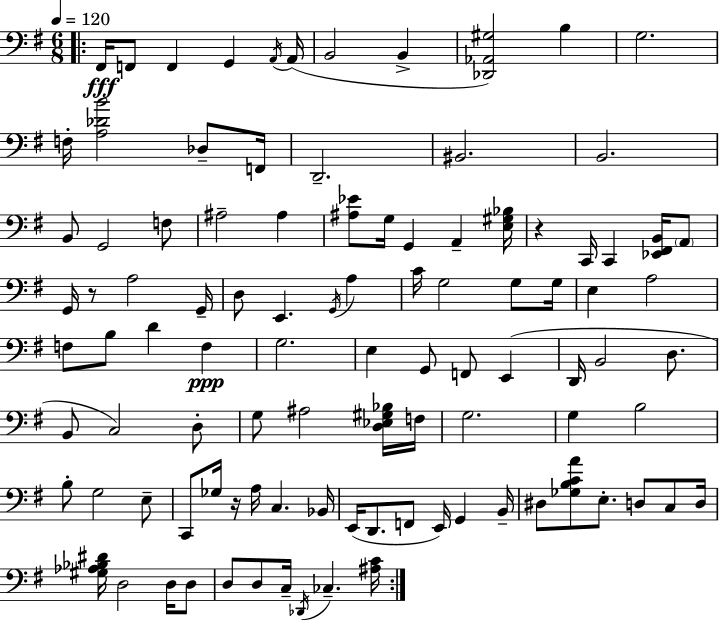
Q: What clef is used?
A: bass